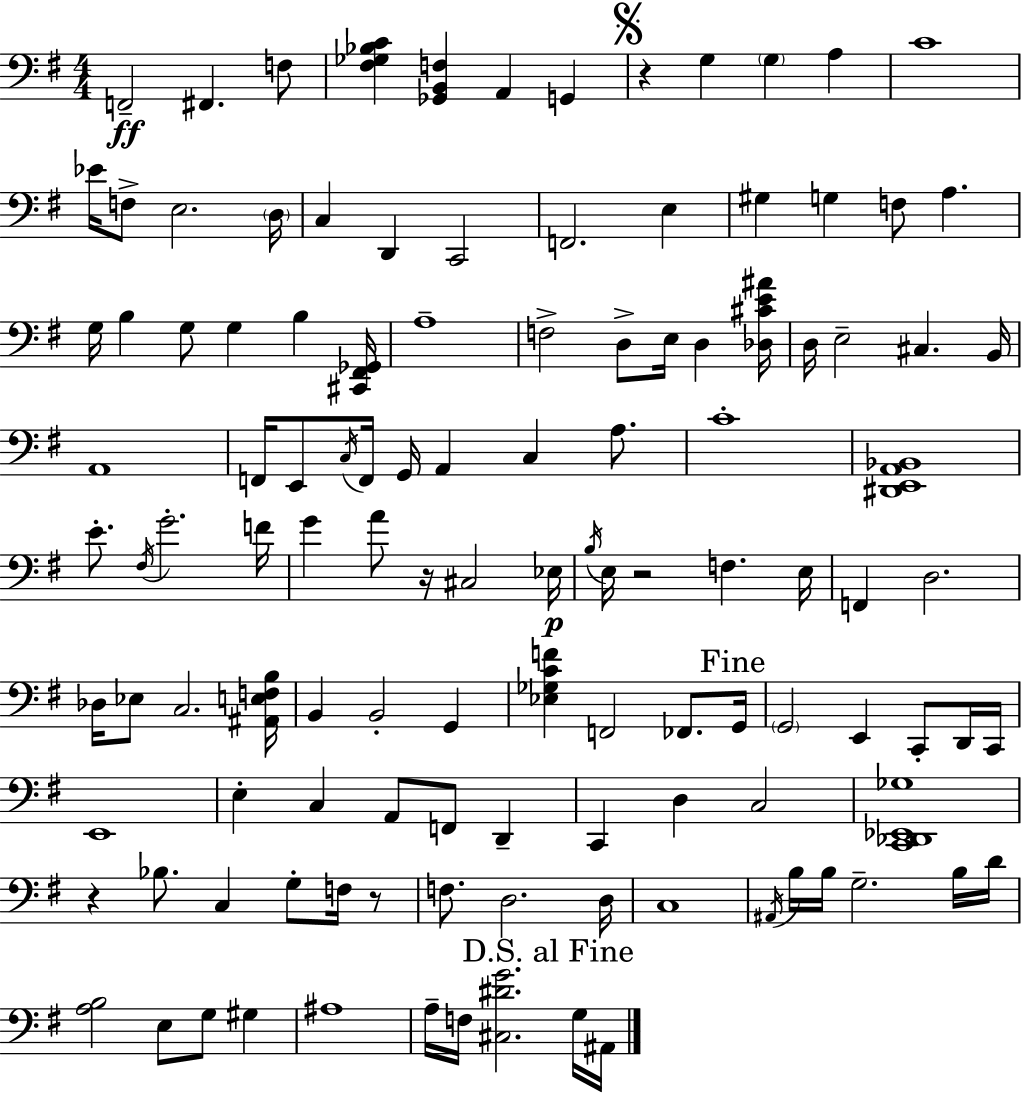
F2/h F#2/q. F3/e [F#3,Gb3,Bb3,C4]/q [Gb2,B2,F3]/q A2/q G2/q R/q G3/q G3/q A3/q C4/w Eb4/s F3/e E3/h. D3/s C3/q D2/q C2/h F2/h. E3/q G#3/q G3/q F3/e A3/q. G3/s B3/q G3/e G3/q B3/q [C#2,F#2,Gb2]/s A3/w F3/h D3/e E3/s D3/q [Db3,C#4,E4,A#4]/s D3/s E3/h C#3/q. B2/s A2/w F2/s E2/e {C3/s} F2/s G2/s A2/q C3/q A3/e. C4/w [D#2,E2,A2,Bb2]/w E4/e. {F#3/s} G4/h. F4/s G4/q A4/e R/s C#3/h Eb3/s {B3/s} E3/s R/h F3/q. E3/s F2/q D3/h. Db3/s Eb3/e C3/h. [A#2,E3,F3,B3]/s B2/q B2/h G2/q [Eb3,Gb3,C4,F4]/q F2/h Fb2/e. G2/s G2/h E2/q C2/e D2/s C2/s E2/w E3/q C3/q A2/e F2/e D2/q C2/q D3/q C3/h [C2,Db2,Eb2,Gb3]/w R/q Bb3/e. C3/q G3/e F3/s R/e F3/e. D3/h. D3/s C3/w {A#2/s} B3/s B3/s G3/h. B3/s D4/s [A3,B3]/h E3/e G3/e G#3/q A#3/w A3/s F3/s [C#3,D#4,G4]/h. G3/s A#2/s